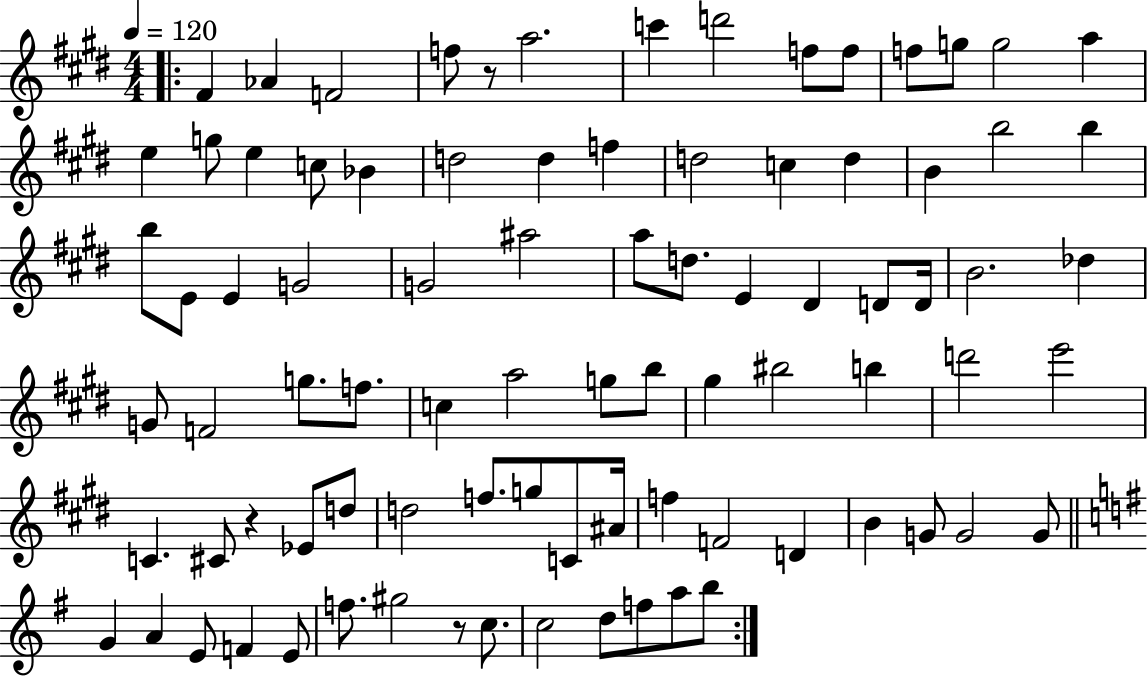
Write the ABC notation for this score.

X:1
T:
M:4/4
L:1/8
Q:1/4=120
K:E
|: F2 _A2 =F4 | =f z a6 | =c'2 =d'4 =f =f | =f =g =g4 a2 |
e2 =g e2 =c _B2 | =d4 =d2 =f2 | =d4 =c2 =d2 | B2 b4 b2 |
b E E2 =G4 | =G4 ^a4 | a =d3/2 E2 ^D2 =D =D/2 | B6 _d2 |
=G =F4 =g3/2 =f3/2 | =c2 a4 =g b | g2 ^b4 =b2 | =d'4 e'4 |
=C3 ^C z2 _E =d | =d4 =f3/2 =g =C ^A/2 | =f2 =F4 =D2 | B2 =G =G4 =G ||
K:G
G2 A2 E =F2 E | =f3/2 ^g4 z c3/2 | c4 d =f a b :|